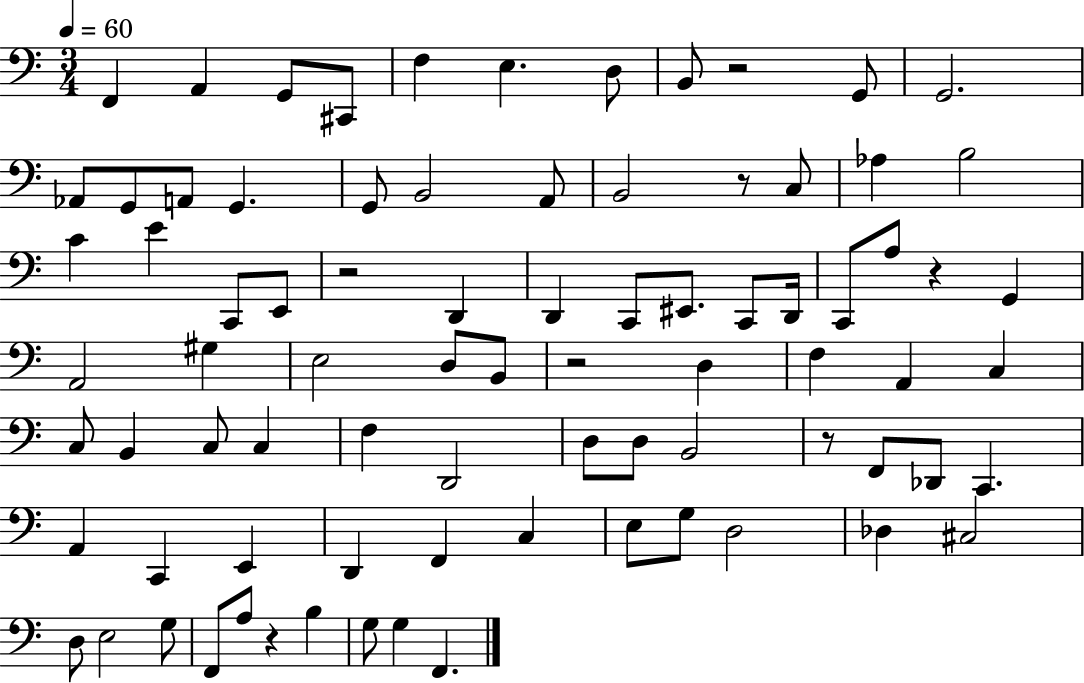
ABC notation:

X:1
T:
M:3/4
L:1/8
Q:1/4=60
K:C clef=bass
F,,2 A,,2 G,, ^C,, | F,2 E,3 D, | B,, z4 G,, | G,,6 |
_A,, G,, =A,, G,,3 | G,, B,,4 A,, | B,,4 z C, | _A,2 B,4 |
C2 E2 C,, E,, | z4 D,,2 | D,,2 C,, ^E,,3/2 C,, D,,/2 | C,, A, z2 G,,2 |
A,,4 ^G,2 | E,4 D, B,, | z4 D,2 | F,2 A,,2 C,2 |
C, B,,2 C, C,2 | F,2 D,,4 | D, D, B,,4 | z F,, _D,, C,,3 |
A,,2 C,,2 E,,2 | D,,2 F,,2 C,2 | E, G, D,4 | _D,2 ^C,4 |
D, E,4 G, | F,, A, z2 B,2 | G, G,2 F,,3 |]